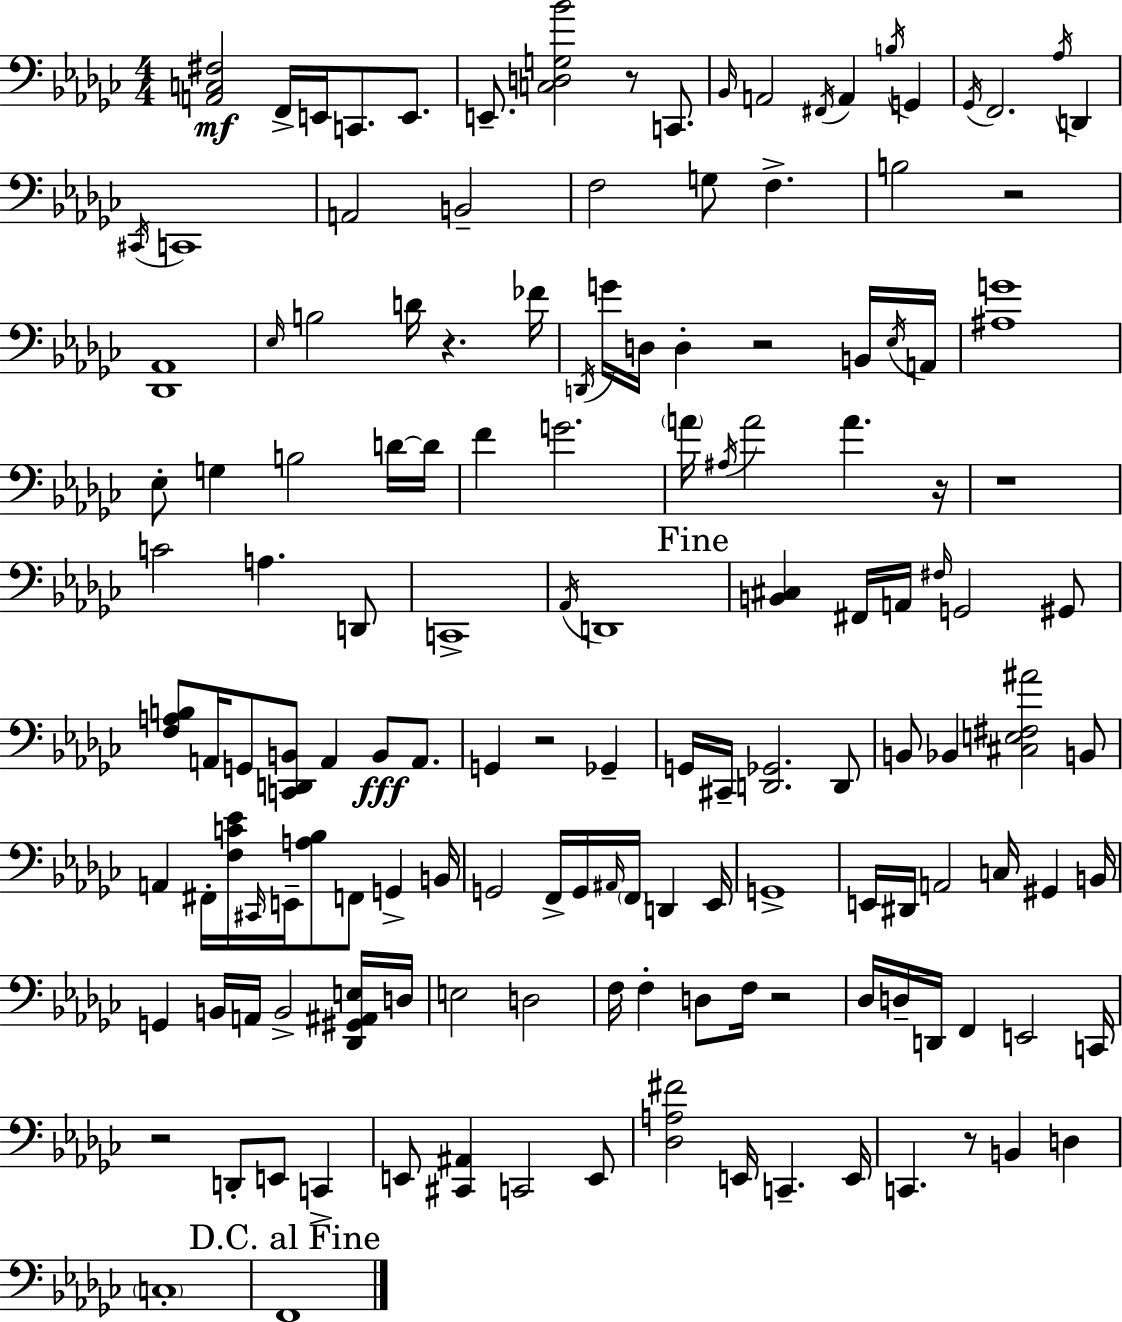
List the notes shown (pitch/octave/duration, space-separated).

[A2,C3,F#3]/h F2/s E2/s C2/e. E2/e. E2/e. [C3,D3,G3,Bb4]/h R/e C2/e. {Bb2/s} A2/h {F#2/s} A2/q {B3/s} G2/q {Gb2/s} F2/h. {Ab3/s} D2/q {C#2/s} C2/w A2/h B2/h F3/h G3/e F3/q. B3/h R/h [Db2,Ab2]/w {Eb3/s} B3/h D4/s R/q. Fb4/s {D2/s} G4/s D3/s D3/q R/h B2/s {Eb3/s} A2/s [A#3,G4]/w Eb3/e G3/q B3/h D4/s D4/s F4/q G4/h. A4/s {A#3/s} A4/h A4/q. R/s R/w C4/h A3/q. D2/e C2/w {Ab2/s} D2/w [B2,C#3]/q F#2/s A2/s {F#3/s} G2/h G#2/e [F3,A3,B3]/e A2/s G2/e [C2,D2,B2]/e A2/q B2/e A2/e. G2/q R/h Gb2/q G2/s C#2/s [D2,Gb2]/h. D2/e B2/e Bb2/q [C#3,E3,F#3,A#4]/h B2/e A2/q F#2/s [F3,C4,Eb4]/s {C#2/s} E2/s [A3,Bb3]/e F2/e G2/q B2/s G2/h F2/s G2/s {A#2/s} F2/s D2/q Eb2/s G2/w E2/s D#2/s A2/h C3/s G#2/q B2/s G2/q B2/s A2/s B2/h [Db2,G#2,A#2,E3]/s D3/s E3/h D3/h F3/s F3/q D3/e F3/s R/h Db3/s D3/s D2/s F2/q E2/h C2/s R/h D2/e E2/e C2/q E2/e [C#2,A#2]/q C2/h E2/e [Db3,A3,F#4]/h E2/s C2/q. E2/s C2/q. R/e B2/q D3/q C3/w F2/w